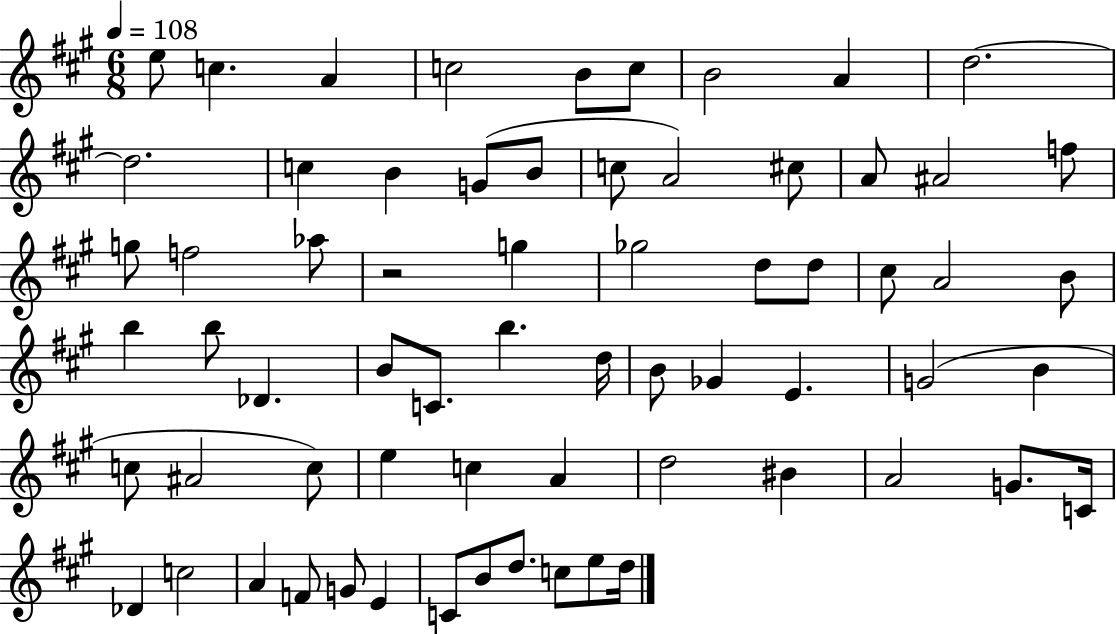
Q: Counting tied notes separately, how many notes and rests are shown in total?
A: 66